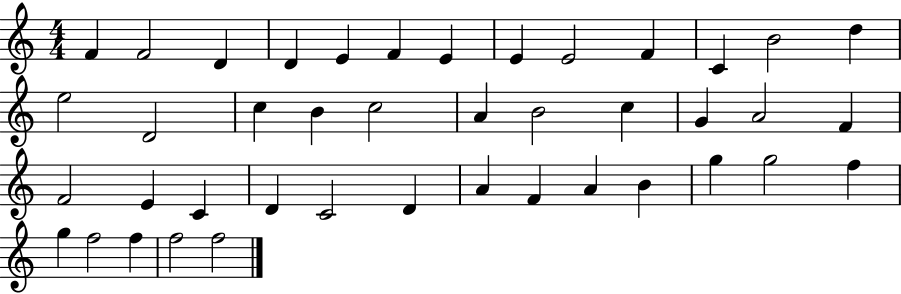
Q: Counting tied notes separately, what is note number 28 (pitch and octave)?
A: D4